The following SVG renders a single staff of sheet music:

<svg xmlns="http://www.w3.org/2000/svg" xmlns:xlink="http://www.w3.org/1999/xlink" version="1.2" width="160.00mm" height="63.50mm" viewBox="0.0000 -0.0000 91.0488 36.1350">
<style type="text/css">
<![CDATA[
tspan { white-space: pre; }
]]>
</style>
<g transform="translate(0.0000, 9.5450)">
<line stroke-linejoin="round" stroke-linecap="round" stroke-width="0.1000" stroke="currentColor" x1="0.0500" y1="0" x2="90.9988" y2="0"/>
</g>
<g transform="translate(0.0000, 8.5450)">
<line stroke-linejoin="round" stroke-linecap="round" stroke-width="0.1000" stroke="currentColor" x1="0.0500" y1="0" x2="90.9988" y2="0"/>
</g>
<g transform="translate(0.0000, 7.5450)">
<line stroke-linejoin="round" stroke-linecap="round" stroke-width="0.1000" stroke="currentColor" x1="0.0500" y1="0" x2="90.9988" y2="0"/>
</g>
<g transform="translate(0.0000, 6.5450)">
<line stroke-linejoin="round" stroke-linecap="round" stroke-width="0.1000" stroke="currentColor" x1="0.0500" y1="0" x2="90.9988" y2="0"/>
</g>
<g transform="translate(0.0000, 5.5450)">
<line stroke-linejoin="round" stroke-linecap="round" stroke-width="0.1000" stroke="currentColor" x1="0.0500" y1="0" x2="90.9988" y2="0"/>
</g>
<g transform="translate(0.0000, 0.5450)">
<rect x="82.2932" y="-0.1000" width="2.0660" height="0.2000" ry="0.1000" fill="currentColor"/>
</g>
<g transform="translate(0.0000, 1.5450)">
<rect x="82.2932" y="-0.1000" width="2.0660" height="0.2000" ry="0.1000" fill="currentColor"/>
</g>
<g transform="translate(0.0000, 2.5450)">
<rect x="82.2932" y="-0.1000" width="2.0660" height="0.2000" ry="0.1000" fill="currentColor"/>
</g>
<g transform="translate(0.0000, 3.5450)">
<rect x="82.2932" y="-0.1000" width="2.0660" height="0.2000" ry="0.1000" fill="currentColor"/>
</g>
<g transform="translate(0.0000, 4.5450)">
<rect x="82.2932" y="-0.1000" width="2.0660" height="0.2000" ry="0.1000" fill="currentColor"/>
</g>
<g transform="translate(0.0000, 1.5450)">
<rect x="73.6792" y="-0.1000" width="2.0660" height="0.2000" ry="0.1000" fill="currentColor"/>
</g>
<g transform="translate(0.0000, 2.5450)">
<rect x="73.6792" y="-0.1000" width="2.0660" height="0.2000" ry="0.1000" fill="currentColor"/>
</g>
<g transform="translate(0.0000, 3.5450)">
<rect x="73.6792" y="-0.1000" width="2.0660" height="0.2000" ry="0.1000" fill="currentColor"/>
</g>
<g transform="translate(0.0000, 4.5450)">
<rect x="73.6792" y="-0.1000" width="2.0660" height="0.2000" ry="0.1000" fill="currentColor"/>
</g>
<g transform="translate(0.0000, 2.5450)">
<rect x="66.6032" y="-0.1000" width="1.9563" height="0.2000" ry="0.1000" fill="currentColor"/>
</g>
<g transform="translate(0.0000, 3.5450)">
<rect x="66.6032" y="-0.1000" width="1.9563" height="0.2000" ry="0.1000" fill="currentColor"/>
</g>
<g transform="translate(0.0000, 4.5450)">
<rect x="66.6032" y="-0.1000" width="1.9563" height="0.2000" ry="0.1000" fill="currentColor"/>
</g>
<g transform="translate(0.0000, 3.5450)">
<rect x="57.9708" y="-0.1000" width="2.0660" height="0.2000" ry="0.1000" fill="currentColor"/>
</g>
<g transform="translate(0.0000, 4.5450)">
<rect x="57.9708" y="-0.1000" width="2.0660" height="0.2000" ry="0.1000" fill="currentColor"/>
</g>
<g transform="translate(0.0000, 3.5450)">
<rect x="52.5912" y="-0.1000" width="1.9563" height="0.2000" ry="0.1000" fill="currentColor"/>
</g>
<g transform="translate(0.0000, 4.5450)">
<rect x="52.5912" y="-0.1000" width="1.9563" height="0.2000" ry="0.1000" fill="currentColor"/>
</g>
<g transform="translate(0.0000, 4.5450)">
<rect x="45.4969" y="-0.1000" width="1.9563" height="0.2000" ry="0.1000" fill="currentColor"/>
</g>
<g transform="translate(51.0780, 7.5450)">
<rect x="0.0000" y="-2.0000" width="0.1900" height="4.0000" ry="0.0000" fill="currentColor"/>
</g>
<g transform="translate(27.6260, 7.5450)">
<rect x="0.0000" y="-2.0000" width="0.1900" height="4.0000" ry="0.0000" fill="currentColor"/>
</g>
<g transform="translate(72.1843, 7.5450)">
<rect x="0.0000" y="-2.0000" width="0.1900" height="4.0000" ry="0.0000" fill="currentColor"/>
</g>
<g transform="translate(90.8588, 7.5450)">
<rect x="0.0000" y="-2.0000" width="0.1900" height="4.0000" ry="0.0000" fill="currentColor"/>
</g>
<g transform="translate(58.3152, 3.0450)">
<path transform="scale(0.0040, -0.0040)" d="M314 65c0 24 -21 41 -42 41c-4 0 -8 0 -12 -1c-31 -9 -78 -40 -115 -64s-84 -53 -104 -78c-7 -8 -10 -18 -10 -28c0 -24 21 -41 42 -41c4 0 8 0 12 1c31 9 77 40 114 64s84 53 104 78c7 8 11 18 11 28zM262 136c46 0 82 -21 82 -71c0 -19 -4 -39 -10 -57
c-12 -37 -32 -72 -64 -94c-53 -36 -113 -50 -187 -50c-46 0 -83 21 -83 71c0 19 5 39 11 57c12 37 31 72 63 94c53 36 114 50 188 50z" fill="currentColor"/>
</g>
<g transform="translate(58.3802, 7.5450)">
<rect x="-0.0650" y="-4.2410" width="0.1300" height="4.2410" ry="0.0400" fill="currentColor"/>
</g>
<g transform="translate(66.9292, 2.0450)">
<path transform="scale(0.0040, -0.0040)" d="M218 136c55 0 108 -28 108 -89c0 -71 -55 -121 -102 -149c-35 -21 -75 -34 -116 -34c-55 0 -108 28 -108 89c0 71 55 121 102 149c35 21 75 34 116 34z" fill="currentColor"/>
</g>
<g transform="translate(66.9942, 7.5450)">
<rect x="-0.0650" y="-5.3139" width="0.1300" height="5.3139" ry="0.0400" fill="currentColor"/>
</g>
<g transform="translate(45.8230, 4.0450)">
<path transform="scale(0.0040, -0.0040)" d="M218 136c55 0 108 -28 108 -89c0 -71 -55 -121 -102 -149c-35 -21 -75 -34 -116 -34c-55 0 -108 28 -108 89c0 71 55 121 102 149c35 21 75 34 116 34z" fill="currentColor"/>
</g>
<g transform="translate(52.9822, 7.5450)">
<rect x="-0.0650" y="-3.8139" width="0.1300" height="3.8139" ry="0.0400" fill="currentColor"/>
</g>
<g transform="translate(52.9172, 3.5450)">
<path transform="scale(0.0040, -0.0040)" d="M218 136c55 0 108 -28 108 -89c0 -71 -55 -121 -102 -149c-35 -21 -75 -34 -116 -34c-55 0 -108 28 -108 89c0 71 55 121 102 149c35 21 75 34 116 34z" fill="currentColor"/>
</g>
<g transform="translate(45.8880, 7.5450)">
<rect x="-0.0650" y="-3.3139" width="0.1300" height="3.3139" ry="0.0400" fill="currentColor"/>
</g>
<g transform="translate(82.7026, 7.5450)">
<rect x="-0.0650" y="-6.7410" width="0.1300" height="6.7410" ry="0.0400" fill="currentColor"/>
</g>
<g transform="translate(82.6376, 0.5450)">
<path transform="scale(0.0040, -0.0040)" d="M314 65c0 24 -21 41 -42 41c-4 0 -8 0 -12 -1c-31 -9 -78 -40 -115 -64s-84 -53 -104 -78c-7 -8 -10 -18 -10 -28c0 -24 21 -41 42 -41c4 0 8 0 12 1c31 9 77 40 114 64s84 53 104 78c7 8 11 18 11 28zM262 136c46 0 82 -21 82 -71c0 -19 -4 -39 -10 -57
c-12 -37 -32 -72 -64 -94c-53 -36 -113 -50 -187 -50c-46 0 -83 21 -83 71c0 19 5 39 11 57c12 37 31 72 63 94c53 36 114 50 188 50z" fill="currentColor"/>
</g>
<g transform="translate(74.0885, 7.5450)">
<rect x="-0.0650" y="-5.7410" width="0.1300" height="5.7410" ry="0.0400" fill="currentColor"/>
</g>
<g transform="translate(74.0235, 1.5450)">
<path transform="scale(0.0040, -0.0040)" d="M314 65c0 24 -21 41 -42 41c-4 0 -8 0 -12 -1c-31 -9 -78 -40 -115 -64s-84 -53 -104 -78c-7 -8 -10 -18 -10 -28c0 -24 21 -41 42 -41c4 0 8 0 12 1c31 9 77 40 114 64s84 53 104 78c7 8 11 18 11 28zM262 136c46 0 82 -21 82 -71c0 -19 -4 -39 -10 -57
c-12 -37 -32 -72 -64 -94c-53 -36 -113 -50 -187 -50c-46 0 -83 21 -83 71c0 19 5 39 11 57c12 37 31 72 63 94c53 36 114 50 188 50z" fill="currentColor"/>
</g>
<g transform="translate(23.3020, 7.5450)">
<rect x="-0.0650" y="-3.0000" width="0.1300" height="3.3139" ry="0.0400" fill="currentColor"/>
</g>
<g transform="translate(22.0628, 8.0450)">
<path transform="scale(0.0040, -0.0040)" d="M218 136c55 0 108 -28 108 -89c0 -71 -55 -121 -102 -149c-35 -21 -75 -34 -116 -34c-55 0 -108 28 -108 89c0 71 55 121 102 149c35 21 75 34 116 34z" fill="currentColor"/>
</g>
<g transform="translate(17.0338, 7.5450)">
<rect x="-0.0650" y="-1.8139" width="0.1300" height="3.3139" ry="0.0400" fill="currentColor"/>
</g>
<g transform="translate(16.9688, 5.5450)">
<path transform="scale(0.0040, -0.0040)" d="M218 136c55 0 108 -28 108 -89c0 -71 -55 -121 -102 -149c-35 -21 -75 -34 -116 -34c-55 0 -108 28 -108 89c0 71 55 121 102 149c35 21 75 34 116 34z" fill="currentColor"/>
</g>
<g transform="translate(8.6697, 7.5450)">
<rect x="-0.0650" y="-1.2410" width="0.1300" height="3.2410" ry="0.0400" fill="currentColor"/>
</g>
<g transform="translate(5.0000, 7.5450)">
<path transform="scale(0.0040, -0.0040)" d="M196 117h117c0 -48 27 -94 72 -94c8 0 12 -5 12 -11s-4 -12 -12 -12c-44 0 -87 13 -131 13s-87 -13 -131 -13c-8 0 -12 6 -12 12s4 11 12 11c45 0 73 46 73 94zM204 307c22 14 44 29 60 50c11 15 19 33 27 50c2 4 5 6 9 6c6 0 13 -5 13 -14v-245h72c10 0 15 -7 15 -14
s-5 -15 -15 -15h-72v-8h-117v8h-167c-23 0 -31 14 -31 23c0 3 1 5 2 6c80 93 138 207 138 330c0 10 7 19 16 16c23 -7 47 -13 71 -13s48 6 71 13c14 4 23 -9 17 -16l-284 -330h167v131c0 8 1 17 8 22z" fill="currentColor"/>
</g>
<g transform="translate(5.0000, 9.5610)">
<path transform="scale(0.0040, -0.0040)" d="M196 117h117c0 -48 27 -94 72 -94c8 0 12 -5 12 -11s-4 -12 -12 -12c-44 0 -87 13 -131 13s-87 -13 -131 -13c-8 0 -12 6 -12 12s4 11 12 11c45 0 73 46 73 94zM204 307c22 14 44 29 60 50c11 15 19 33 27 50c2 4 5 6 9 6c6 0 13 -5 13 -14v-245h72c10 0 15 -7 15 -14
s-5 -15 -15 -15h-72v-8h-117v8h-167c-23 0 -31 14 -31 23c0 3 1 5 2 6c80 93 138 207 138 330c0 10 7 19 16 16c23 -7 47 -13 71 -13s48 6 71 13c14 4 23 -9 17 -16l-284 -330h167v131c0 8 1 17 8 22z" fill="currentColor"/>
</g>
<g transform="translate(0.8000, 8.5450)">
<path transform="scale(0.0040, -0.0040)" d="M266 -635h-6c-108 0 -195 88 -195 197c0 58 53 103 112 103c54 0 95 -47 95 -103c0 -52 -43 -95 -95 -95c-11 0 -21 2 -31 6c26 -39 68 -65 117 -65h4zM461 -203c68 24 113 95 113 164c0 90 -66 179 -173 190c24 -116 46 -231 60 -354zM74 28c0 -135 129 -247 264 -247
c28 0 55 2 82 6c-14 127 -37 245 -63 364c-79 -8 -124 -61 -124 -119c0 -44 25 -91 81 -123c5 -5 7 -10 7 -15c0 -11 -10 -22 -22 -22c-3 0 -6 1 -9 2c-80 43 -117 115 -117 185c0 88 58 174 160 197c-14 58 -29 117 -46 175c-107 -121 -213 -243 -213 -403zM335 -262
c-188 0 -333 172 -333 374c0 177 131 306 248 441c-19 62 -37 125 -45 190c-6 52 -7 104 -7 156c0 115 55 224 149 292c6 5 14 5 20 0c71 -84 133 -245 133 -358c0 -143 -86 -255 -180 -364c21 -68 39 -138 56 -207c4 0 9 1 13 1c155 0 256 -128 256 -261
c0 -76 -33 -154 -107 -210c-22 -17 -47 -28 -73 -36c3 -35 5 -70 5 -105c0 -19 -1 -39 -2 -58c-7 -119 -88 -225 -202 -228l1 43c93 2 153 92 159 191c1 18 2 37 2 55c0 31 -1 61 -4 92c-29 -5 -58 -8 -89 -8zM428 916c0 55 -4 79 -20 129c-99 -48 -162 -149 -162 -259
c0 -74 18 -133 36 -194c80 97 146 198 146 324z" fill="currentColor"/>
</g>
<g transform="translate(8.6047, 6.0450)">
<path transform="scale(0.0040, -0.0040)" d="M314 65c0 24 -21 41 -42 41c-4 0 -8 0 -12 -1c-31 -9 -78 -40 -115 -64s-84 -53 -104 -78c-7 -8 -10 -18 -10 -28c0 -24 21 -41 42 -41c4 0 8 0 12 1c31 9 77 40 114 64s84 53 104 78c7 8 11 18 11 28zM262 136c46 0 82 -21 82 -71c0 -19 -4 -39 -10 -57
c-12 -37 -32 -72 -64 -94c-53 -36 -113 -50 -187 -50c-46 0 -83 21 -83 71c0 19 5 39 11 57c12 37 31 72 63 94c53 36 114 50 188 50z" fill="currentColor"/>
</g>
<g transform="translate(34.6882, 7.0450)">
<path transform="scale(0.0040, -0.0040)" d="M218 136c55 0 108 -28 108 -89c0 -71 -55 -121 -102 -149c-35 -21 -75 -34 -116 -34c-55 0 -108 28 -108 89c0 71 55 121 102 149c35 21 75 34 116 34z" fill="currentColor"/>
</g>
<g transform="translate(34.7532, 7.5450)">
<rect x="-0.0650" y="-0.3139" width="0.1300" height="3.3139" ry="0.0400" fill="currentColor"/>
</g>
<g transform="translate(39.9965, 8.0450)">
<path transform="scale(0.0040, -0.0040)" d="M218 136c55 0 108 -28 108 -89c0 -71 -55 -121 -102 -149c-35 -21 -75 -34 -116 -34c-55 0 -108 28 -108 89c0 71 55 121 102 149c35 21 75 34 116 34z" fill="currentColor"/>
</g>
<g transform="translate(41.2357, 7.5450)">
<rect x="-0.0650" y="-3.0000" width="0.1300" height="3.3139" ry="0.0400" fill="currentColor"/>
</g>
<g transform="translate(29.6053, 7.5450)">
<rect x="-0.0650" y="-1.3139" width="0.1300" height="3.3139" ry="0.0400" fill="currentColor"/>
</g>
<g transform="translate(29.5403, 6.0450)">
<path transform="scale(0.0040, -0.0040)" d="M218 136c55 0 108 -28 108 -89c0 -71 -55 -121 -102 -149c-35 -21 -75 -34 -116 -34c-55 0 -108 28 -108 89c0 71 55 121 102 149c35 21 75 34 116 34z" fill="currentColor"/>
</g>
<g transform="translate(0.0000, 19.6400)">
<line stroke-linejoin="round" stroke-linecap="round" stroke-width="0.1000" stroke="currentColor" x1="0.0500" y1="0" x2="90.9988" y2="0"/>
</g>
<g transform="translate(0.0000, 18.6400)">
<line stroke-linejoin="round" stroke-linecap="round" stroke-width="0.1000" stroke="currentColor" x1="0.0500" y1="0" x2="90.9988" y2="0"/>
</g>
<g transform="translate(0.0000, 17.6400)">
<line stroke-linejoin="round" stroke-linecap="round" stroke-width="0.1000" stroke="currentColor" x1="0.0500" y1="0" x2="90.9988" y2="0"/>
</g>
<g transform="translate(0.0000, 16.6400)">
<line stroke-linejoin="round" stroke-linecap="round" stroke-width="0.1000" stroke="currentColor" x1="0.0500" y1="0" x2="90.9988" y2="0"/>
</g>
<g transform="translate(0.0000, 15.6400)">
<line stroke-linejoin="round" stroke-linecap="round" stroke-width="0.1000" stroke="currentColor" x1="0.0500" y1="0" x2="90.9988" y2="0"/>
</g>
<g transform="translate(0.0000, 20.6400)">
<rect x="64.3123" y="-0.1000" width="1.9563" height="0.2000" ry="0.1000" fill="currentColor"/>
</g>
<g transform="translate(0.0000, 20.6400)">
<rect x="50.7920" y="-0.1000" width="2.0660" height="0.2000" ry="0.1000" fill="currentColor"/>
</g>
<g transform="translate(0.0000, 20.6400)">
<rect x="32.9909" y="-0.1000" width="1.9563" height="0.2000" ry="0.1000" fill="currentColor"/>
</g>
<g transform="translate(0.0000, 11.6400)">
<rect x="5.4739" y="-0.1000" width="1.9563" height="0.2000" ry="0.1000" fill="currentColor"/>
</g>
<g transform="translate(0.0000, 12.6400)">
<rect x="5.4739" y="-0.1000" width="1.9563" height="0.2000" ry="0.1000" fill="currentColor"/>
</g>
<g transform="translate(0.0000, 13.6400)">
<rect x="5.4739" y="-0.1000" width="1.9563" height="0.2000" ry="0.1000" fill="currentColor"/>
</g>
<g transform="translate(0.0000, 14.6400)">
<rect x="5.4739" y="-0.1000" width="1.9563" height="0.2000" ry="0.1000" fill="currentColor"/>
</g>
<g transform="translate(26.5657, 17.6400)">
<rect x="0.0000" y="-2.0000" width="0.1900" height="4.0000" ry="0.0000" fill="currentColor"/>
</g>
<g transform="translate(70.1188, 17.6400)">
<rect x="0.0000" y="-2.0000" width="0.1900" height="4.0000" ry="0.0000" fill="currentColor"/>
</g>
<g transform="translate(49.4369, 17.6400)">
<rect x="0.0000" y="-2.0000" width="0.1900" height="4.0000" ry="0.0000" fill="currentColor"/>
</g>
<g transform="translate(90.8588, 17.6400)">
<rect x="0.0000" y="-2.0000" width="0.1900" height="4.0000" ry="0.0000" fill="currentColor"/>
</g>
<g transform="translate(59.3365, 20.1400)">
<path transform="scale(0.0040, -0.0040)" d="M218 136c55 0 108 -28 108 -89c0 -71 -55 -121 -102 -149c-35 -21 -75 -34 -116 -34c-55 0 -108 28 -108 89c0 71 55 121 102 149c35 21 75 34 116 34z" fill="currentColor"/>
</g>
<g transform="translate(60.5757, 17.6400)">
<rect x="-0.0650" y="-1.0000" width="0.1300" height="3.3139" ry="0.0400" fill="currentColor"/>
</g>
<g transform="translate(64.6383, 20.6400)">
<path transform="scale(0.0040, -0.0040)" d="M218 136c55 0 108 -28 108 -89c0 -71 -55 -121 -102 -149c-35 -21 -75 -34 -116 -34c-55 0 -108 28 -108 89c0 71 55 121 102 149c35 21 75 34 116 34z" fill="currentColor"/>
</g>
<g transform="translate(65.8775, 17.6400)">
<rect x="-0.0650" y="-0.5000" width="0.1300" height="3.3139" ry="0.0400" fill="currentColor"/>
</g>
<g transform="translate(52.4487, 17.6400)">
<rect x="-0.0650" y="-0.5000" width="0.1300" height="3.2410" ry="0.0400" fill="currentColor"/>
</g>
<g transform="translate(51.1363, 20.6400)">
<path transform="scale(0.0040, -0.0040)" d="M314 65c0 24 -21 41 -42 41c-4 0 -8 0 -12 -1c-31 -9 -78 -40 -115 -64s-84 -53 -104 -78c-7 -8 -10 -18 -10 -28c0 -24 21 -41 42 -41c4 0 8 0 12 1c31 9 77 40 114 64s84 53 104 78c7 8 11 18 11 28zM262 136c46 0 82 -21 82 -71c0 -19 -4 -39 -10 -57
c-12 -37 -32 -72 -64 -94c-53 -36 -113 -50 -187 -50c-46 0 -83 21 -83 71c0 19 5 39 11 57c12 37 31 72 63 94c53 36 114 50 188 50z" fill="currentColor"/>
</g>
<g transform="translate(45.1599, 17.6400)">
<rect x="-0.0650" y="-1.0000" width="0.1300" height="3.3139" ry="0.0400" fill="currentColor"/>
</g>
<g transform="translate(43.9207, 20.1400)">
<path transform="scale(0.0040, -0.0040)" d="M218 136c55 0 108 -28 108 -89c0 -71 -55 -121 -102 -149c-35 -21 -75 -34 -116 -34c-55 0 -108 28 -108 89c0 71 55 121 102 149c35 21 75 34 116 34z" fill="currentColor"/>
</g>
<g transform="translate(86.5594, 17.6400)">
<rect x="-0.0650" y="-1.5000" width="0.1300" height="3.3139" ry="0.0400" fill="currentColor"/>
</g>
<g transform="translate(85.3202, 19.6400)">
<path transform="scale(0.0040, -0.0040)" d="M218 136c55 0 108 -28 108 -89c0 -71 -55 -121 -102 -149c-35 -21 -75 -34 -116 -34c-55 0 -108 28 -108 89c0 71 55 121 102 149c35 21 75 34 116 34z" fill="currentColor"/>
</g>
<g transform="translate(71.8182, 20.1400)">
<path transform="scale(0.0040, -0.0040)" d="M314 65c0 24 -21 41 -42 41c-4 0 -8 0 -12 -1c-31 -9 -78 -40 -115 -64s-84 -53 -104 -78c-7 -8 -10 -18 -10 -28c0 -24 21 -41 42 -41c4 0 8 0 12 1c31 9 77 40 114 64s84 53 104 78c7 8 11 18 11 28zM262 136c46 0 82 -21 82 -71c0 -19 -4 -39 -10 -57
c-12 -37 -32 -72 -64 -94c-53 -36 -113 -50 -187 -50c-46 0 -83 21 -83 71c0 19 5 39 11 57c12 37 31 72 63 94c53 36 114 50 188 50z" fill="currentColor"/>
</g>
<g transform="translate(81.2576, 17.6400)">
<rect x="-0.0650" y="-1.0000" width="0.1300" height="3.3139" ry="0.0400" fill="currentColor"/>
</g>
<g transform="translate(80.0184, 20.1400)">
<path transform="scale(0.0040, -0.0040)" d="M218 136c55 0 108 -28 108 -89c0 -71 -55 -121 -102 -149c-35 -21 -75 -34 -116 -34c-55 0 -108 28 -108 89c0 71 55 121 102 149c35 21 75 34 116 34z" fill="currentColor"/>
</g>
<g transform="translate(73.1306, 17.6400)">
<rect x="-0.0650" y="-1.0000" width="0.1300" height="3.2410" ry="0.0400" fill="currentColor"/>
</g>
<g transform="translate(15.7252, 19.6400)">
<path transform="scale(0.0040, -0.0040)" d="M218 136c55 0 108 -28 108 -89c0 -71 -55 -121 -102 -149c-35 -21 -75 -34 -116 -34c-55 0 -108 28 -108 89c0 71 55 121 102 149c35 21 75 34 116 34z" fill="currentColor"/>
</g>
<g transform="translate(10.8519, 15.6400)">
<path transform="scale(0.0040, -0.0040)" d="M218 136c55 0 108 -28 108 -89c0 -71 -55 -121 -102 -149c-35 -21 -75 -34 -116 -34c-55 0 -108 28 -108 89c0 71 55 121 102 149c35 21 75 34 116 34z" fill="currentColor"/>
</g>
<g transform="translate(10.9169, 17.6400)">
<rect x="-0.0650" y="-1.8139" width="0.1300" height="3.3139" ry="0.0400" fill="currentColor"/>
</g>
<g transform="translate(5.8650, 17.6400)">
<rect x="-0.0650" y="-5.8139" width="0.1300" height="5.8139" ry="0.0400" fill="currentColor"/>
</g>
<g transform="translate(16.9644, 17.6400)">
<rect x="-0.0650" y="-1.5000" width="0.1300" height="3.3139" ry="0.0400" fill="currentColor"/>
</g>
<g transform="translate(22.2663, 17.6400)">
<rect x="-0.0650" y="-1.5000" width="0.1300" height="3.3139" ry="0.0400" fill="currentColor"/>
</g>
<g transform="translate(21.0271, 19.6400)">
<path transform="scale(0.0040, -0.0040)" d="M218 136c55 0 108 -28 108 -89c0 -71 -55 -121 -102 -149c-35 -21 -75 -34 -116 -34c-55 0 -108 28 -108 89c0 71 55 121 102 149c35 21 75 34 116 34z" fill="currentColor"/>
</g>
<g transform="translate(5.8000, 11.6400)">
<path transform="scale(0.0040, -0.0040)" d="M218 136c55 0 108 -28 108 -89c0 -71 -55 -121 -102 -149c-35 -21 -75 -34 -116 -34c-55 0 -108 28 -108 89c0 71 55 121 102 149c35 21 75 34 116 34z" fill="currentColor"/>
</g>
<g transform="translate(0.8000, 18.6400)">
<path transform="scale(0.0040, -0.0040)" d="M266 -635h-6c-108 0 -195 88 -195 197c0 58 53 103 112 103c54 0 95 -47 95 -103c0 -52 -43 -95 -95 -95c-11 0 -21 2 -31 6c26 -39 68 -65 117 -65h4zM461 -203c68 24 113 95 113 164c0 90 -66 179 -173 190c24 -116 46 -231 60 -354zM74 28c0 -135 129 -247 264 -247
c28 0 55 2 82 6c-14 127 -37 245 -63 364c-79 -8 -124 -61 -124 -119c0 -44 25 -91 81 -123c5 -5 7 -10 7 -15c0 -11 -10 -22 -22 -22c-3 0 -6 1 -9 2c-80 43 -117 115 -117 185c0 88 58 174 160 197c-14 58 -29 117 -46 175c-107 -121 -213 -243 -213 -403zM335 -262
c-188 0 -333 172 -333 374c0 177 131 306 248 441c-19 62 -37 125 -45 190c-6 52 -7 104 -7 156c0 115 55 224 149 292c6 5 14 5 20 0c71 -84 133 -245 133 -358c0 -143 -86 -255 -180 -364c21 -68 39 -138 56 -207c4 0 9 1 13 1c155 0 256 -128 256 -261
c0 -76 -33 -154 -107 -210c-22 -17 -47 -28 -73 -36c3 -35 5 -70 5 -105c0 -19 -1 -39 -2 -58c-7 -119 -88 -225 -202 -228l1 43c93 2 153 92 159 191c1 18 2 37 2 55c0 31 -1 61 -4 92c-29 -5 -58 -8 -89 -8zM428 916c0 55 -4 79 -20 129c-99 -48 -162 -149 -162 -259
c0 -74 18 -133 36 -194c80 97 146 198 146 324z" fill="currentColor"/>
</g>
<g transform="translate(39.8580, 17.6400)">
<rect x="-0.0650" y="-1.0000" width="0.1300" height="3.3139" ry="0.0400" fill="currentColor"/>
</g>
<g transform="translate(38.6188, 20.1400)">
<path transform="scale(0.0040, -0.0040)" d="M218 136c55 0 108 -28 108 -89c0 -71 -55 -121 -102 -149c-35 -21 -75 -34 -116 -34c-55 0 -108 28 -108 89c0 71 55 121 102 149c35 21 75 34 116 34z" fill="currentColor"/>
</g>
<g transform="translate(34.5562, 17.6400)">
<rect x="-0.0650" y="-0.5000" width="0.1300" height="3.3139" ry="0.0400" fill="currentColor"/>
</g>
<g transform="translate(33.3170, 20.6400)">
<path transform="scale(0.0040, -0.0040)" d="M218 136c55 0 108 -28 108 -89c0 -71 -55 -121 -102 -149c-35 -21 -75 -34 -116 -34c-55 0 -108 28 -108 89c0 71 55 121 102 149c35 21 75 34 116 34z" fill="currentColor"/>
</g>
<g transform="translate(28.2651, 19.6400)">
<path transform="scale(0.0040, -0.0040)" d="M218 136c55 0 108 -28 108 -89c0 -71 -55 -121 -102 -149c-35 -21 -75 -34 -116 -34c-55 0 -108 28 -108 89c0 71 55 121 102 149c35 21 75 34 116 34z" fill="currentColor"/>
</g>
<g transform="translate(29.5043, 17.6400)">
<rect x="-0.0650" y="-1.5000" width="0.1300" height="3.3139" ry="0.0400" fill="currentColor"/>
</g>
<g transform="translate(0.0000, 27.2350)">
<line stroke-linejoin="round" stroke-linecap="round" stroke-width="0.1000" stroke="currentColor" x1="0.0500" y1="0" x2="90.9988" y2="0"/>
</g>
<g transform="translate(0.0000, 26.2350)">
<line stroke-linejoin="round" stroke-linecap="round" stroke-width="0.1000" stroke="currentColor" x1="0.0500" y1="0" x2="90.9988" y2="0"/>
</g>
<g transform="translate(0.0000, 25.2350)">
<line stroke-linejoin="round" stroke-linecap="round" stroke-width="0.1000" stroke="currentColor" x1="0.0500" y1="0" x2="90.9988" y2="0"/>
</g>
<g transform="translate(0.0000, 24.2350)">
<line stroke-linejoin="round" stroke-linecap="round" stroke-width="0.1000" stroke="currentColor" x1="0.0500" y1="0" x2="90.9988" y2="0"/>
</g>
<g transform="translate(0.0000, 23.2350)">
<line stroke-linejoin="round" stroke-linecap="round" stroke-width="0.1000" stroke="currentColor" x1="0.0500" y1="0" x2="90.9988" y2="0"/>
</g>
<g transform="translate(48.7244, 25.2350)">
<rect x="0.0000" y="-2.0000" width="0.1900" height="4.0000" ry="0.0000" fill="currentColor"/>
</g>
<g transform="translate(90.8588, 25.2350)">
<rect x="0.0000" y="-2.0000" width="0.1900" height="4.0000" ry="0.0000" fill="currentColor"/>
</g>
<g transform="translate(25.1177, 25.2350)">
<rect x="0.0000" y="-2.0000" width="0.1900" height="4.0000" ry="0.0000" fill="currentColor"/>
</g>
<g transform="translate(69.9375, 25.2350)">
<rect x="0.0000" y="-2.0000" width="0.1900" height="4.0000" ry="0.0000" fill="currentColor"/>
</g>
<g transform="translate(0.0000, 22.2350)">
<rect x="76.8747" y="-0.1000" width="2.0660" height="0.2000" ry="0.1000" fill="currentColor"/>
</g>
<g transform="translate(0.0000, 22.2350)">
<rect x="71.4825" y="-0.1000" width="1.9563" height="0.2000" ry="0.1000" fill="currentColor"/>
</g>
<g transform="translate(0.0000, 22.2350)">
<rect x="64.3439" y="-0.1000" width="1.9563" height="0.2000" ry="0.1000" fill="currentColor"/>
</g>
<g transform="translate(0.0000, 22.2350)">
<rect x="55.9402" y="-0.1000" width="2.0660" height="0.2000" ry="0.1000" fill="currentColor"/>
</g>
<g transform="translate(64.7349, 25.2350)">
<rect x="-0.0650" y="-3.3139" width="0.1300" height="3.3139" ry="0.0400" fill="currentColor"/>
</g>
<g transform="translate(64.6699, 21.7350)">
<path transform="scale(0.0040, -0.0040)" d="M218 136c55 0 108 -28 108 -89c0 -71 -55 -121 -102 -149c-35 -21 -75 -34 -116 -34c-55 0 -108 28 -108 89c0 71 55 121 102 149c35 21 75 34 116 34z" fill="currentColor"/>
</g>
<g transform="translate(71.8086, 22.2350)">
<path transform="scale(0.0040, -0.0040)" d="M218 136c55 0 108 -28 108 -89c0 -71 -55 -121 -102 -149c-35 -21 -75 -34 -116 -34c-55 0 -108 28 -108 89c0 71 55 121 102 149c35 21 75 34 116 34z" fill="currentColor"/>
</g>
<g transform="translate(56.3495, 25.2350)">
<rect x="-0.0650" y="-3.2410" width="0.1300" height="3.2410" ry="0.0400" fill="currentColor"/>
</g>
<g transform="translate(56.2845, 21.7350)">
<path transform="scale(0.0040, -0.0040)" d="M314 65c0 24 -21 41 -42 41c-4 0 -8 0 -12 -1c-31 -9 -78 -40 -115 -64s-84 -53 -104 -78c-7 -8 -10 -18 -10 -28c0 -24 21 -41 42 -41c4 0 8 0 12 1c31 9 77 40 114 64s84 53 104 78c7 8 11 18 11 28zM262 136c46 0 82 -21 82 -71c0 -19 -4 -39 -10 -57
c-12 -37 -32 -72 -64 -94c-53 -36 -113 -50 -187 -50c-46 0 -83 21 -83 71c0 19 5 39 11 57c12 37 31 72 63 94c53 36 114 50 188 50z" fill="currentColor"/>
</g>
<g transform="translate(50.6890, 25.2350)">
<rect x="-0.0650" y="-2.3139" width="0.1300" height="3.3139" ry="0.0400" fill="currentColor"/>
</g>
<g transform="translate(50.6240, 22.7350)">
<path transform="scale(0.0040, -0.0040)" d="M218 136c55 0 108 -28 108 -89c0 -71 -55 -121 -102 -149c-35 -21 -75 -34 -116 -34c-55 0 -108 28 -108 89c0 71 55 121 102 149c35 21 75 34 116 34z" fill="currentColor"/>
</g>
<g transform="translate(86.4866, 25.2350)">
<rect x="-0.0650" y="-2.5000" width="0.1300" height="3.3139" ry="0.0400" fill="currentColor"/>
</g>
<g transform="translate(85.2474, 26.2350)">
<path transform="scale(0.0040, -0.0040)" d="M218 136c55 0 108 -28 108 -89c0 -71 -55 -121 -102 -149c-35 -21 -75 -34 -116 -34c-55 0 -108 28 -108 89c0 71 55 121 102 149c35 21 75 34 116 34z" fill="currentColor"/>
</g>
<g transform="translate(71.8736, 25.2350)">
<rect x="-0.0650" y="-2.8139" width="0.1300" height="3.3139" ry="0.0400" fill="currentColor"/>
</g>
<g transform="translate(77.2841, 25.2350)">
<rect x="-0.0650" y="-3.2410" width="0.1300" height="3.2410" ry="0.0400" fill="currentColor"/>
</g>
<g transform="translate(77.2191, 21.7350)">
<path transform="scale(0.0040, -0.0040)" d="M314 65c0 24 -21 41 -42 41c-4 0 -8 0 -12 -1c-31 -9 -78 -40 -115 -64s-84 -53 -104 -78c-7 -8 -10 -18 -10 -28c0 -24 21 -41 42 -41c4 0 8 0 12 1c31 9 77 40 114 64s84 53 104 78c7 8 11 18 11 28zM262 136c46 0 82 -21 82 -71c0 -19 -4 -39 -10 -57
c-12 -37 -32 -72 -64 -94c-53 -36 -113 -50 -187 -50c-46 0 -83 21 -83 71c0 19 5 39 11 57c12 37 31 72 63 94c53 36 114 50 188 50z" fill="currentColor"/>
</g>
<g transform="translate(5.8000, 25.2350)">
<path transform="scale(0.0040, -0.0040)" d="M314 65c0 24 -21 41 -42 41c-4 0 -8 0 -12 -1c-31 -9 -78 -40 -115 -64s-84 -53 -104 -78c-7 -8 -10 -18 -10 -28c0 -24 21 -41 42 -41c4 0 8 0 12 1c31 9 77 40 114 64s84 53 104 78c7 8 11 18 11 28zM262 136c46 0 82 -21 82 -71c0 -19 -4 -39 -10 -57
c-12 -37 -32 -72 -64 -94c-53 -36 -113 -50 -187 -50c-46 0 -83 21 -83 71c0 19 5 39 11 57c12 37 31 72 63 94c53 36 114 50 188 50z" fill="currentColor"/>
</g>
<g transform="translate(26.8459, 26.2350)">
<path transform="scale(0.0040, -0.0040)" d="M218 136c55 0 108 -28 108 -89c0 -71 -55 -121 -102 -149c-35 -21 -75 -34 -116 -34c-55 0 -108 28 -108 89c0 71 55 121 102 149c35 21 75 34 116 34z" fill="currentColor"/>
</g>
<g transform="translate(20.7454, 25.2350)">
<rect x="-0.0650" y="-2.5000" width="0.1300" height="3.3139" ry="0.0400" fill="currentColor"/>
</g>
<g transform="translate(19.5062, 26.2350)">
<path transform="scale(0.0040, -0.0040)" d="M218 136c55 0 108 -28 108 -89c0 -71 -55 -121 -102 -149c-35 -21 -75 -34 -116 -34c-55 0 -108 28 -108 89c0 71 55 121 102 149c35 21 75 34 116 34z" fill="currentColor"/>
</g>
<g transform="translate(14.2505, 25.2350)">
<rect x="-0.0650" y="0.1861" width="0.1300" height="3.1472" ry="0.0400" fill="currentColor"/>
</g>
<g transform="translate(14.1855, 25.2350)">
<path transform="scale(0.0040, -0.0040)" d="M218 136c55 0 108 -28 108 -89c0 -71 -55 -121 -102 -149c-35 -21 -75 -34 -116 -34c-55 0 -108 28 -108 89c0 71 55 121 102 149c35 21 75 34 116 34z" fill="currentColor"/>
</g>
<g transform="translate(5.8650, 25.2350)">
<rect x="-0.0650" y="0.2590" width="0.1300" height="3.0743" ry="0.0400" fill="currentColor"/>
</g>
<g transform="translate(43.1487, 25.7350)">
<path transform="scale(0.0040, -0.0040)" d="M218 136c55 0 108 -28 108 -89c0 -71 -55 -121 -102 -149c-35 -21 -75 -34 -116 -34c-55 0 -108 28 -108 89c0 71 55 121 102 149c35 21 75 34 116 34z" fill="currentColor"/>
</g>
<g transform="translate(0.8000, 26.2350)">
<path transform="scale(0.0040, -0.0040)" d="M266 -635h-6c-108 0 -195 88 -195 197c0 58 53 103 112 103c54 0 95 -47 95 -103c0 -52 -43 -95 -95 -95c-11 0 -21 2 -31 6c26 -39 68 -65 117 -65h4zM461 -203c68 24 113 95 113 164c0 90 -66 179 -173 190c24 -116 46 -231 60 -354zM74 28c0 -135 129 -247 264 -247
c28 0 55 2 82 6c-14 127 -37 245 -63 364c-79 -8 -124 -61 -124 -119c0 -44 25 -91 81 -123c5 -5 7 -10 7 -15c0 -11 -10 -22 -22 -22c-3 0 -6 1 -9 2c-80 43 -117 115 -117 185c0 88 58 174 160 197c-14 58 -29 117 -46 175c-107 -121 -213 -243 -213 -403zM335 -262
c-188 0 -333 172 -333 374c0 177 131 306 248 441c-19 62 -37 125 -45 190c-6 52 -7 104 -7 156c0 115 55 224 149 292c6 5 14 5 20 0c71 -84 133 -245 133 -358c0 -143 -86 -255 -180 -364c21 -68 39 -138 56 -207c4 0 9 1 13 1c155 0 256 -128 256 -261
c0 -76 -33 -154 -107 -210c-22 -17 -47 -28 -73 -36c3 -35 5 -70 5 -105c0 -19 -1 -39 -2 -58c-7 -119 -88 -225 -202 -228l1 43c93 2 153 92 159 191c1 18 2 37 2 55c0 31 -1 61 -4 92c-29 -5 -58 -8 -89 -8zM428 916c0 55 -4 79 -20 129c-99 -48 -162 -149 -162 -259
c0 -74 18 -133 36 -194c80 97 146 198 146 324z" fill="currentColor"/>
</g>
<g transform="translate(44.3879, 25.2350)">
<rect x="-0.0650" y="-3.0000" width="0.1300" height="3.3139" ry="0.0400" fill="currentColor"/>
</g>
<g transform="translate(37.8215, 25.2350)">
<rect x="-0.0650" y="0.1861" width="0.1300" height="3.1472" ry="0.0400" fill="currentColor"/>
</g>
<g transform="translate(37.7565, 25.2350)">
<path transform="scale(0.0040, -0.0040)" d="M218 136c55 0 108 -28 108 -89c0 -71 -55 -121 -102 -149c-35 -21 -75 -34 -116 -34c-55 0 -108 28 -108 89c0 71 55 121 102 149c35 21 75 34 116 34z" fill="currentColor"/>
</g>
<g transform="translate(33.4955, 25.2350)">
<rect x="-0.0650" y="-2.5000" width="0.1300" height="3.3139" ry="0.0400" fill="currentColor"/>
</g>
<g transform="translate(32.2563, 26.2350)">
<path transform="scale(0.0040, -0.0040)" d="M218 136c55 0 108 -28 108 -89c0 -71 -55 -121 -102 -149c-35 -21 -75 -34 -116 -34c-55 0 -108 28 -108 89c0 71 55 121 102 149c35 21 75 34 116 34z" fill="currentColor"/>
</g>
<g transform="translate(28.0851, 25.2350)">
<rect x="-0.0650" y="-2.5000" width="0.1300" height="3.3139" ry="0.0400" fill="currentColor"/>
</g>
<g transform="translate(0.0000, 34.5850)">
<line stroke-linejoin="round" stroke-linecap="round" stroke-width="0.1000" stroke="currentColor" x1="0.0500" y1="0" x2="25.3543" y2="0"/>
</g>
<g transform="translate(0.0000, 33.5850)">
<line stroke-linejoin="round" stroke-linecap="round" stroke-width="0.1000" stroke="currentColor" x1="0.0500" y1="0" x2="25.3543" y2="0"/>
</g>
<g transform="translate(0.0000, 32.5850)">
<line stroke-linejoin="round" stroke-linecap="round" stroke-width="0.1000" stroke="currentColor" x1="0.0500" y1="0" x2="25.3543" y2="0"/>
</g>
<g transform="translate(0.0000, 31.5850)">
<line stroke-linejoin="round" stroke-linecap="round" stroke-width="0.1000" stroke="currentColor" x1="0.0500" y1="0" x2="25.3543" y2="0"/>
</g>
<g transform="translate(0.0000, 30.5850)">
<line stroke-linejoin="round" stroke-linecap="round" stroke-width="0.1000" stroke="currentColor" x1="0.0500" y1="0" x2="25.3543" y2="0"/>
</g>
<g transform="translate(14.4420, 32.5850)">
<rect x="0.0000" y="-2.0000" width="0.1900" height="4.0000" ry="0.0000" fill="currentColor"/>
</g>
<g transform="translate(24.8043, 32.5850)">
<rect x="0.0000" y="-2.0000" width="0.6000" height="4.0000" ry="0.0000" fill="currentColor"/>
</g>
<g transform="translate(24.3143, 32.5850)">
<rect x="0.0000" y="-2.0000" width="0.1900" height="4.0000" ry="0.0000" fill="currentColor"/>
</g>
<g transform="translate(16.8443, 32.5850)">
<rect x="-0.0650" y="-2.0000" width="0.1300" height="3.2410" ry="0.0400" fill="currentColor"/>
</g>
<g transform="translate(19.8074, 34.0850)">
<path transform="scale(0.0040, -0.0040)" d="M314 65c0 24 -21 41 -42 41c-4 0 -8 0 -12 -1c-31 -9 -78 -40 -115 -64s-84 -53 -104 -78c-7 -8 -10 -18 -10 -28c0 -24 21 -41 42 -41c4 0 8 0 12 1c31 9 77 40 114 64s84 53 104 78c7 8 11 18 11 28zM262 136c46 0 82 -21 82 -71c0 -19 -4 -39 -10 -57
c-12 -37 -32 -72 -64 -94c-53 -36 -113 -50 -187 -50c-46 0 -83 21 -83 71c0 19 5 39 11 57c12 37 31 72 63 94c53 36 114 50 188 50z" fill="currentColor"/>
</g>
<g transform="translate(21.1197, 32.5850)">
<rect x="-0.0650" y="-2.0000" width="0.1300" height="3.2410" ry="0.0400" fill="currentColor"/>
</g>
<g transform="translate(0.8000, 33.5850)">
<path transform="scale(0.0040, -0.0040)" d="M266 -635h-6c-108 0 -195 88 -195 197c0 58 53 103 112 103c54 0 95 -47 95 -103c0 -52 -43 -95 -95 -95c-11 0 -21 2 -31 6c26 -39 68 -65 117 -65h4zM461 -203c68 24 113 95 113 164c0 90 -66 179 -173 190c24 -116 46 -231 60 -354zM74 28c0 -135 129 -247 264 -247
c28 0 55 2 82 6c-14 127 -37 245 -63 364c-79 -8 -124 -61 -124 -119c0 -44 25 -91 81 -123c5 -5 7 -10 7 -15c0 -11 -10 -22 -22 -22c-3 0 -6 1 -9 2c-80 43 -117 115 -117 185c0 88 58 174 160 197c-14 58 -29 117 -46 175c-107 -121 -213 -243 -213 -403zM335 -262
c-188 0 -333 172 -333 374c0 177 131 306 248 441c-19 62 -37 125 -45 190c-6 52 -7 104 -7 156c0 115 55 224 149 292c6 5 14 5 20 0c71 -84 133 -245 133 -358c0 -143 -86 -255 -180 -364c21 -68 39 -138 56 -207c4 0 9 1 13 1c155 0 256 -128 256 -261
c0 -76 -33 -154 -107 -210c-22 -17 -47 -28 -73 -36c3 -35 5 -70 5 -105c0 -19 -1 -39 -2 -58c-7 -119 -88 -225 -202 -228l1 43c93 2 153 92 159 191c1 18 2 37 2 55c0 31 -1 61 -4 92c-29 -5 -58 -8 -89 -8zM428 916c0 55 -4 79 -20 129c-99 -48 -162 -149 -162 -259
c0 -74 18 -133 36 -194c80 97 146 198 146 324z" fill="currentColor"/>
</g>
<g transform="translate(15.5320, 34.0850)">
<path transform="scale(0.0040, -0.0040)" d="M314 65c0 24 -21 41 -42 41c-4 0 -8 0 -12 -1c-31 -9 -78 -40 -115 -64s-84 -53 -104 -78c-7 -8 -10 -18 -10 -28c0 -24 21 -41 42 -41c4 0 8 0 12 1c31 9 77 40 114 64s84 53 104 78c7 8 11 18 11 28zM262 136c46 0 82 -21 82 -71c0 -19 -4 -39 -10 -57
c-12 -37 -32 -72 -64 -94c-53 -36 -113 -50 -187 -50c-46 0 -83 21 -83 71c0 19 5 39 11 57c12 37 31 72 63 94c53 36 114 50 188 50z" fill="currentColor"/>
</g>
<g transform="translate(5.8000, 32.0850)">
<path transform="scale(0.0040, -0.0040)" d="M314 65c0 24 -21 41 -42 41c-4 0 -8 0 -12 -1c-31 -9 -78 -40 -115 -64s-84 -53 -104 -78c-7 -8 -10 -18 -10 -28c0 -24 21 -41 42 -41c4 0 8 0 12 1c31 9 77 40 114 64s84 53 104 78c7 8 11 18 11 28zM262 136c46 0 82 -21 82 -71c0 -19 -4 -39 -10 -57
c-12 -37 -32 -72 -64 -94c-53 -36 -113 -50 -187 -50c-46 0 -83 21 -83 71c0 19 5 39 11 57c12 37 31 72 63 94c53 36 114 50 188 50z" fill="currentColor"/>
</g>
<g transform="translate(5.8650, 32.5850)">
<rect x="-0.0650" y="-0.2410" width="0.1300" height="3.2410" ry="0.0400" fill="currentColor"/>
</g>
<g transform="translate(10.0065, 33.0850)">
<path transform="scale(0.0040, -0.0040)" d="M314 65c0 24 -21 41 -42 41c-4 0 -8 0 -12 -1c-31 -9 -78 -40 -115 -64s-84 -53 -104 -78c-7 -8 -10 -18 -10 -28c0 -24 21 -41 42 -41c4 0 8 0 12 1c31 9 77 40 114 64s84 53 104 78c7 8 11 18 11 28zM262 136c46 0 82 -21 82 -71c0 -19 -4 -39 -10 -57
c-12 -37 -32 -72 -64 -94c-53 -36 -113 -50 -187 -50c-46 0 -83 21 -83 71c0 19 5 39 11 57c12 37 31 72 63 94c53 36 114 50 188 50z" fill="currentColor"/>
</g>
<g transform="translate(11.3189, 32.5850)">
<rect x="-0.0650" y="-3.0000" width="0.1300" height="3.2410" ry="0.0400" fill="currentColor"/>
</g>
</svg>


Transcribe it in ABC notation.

X:1
T:
M:4/4
L:1/8
K:C
e4 f2 A2 | e2 c2 A2 b2 | c'2 d'4 f'2 | g'4 b'4 |
g'2 f2 E2 E2 | E2 C2 D2 D2 | C4 D2 C2 | D4 D2 E2 |
B4 B2 G2 | G2 G2 B2 A2 | g2 b4 b2 | a2 b4 G2 |
c4 A4 | F4 F4 |]